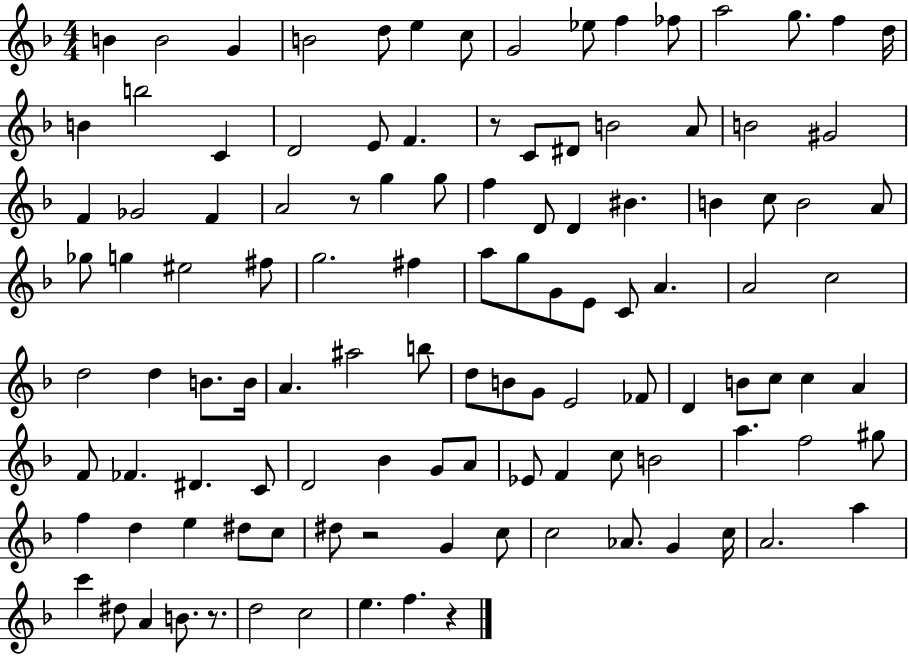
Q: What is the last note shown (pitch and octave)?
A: F5